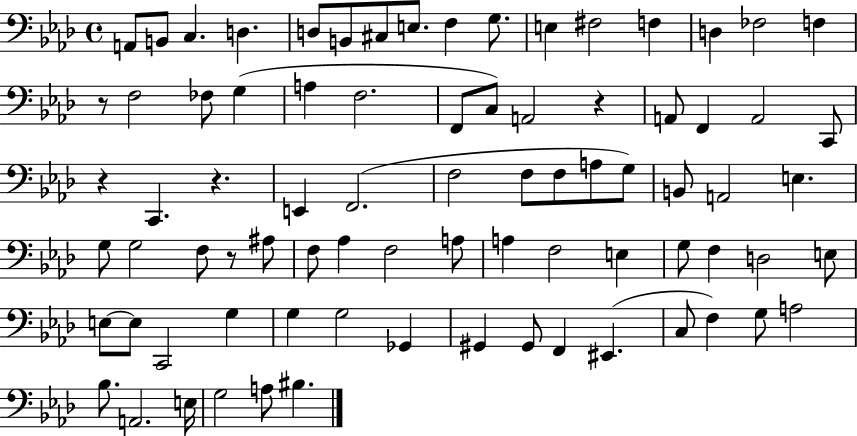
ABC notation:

X:1
T:
M:C
L:1/8
K:Ab clef=bass
=A,, =B,, C,3 =D,3 | =D, =B,, ^C, =E,3/2 F,2 G,3/2 | =E,2 ^F,4 =F,2 | =D,2 _F,4 =F,2 |
z F,4 _F, (G,2 | =A,2 F,6 | F,, C,) =A,,4 z2 | =A,, F,,2 =A,,4 C,, |
z2 C,,3 z3 | =E,,2 (F,,6 | F,4 F, F, =A, G,) | =B,, =A,,4 =E,3 |
G, G,4 F, z ^A, | F, A,2 F,4 =A, | =A,2 F,4 =E,2 | G, F,2 =D,4 =E, |
=E,- =E, C,,4 G,2 | G,2 G,4 _G,,2 | ^G,,2 ^G,, F,,2 (^E,,3 | C, F,2) G, =A,4 |
B,3/2 =A,,6 =E,/2 | G,4 =A, ^B,3 |]